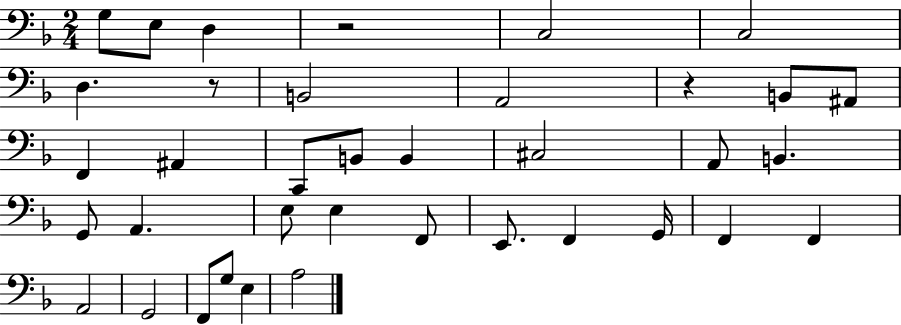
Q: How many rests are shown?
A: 3